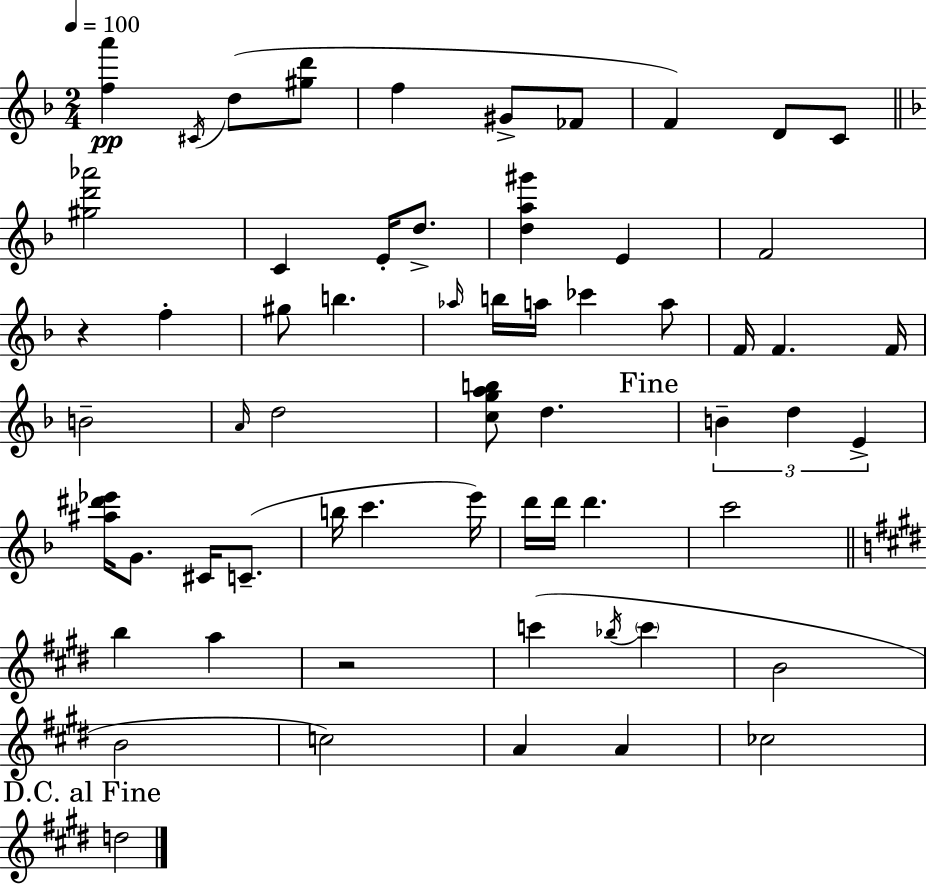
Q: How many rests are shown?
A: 2